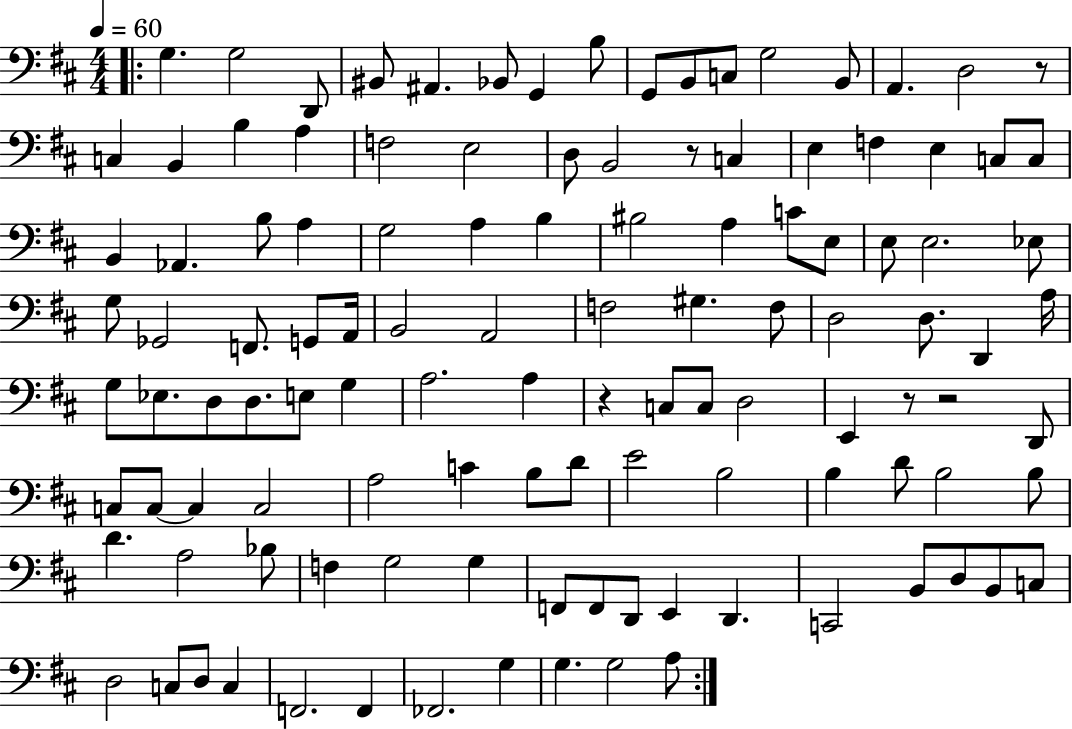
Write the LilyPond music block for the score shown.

{
  \clef bass
  \numericTimeSignature
  \time 4/4
  \key d \major
  \tempo 4 = 60
  \repeat volta 2 { \bar ".|:" g4. g2 d,8 | bis,8 ais,4. bes,8 g,4 b8 | g,8 b,8 c8 g2 b,8 | a,4. d2 r8 | \break c4 b,4 b4 a4 | f2 e2 | d8 b,2 r8 c4 | e4 f4 e4 c8 c8 | \break b,4 aes,4. b8 a4 | g2 a4 b4 | bis2 a4 c'8 e8 | e8 e2. ees8 | \break g8 ges,2 f,8. g,8 a,16 | b,2 a,2 | f2 gis4. f8 | d2 d8. d,4 a16 | \break g8 ees8. d8 d8. e8 g4 | a2. a4 | r4 c8 c8 d2 | e,4 r8 r2 d,8 | \break c8 c8~ c4 c2 | a2 c'4 b8 d'8 | e'2 b2 | b4 d'8 b2 b8 | \break d'4. a2 bes8 | f4 g2 g4 | f,8 f,8 d,8 e,4 d,4. | c,2 b,8 d8 b,8 c8 | \break d2 c8 d8 c4 | f,2. f,4 | fes,2. g4 | g4. g2 a8 | \break }
}